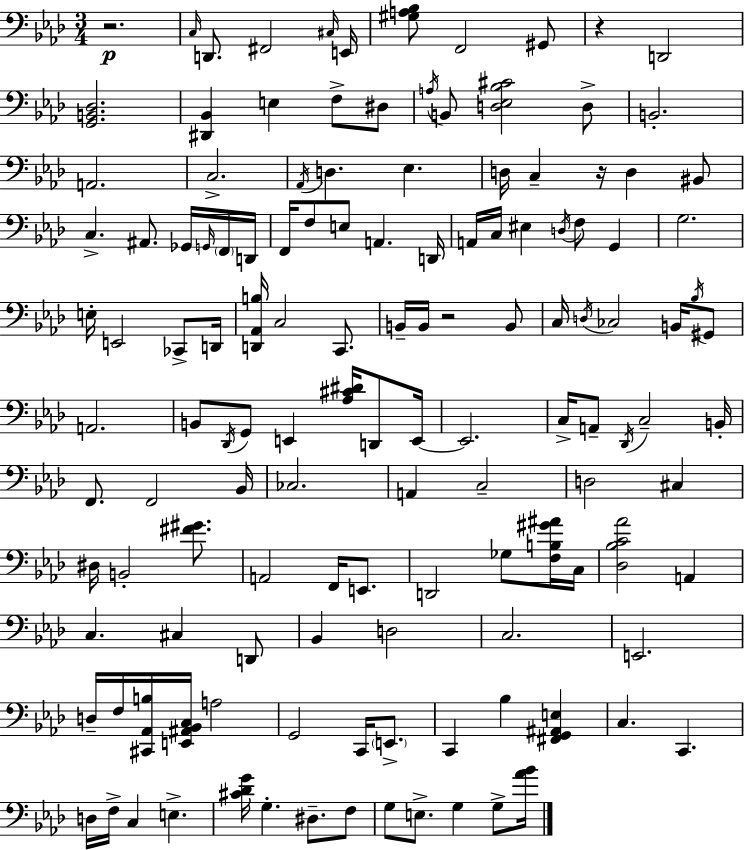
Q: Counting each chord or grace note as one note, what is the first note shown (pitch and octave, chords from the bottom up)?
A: C3